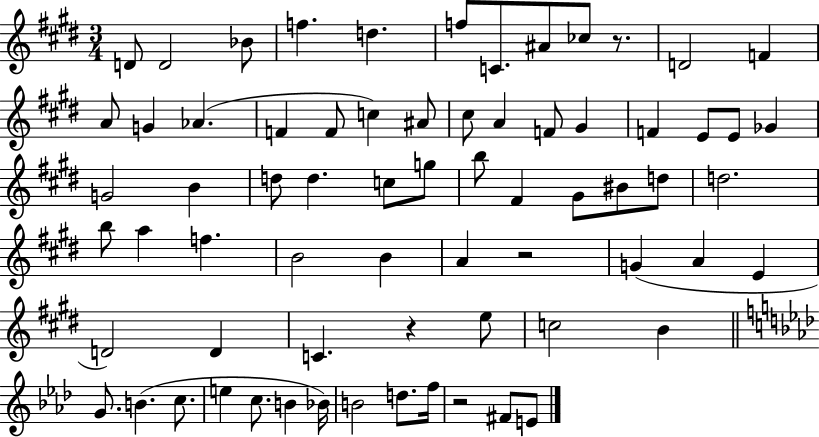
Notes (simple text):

D4/e D4/h Bb4/e F5/q. D5/q. F5/e C4/e. A#4/e Cb5/e R/e. D4/h F4/q A4/e G4/q Ab4/q. F4/q F4/e C5/q A#4/e C#5/e A4/q F4/e G#4/q F4/q E4/e E4/e Gb4/q G4/h B4/q D5/e D5/q. C5/e G5/e B5/e F#4/q G#4/e B#4/e D5/e D5/h. B5/e A5/q F5/q. B4/h B4/q A4/q R/h G4/q A4/q E4/q D4/h D4/q C4/q. R/q E5/e C5/h B4/q G4/e. B4/q. C5/e. E5/q C5/e. B4/q Bb4/s B4/h D5/e. F5/s R/h F#4/e E4/e